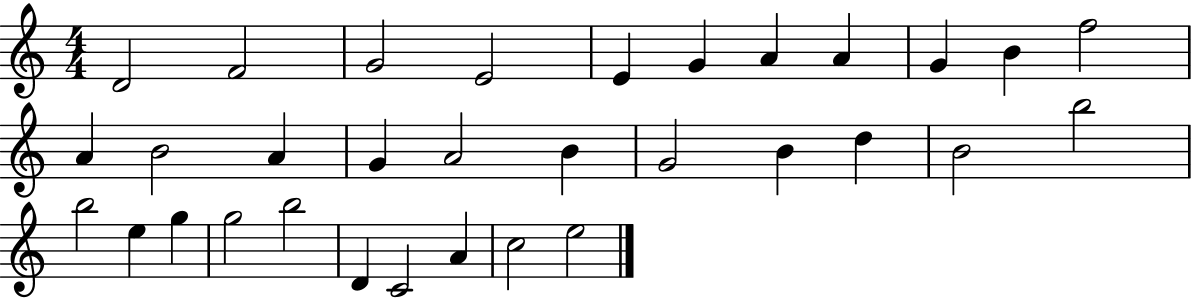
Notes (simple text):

D4/h F4/h G4/h E4/h E4/q G4/q A4/q A4/q G4/q B4/q F5/h A4/q B4/h A4/q G4/q A4/h B4/q G4/h B4/q D5/q B4/h B5/h B5/h E5/q G5/q G5/h B5/h D4/q C4/h A4/q C5/h E5/h